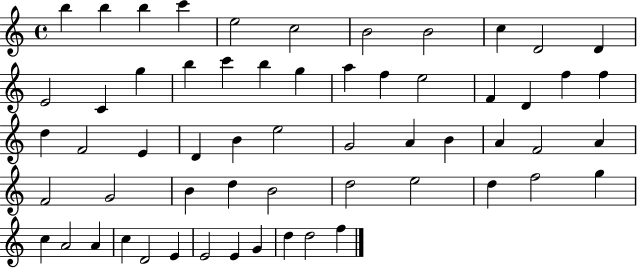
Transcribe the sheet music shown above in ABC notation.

X:1
T:
M:C
L:1/8
K:C
b2 b2 b2 c'2 | e4 c4 | B4 B4 | c2 D4 D2 |
E4 C2 g2 | b2 c'2 b2 g2 | a2 f2 e4 | F2 D2 f2 f2 |
d2 F4 E2 | D2 B2 e4 | G4 A2 B2 | A2 F4 A2 |
F4 G4 | B2 d2 B4 | d4 e4 | d2 f4 g2 |
c2 A4 A2 | c2 D4 E2 | E4 E2 G2 | d2 d4 f2 |]